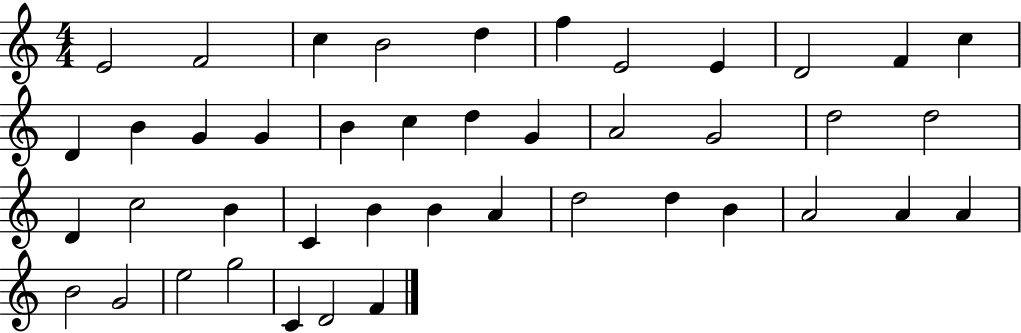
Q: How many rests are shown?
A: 0